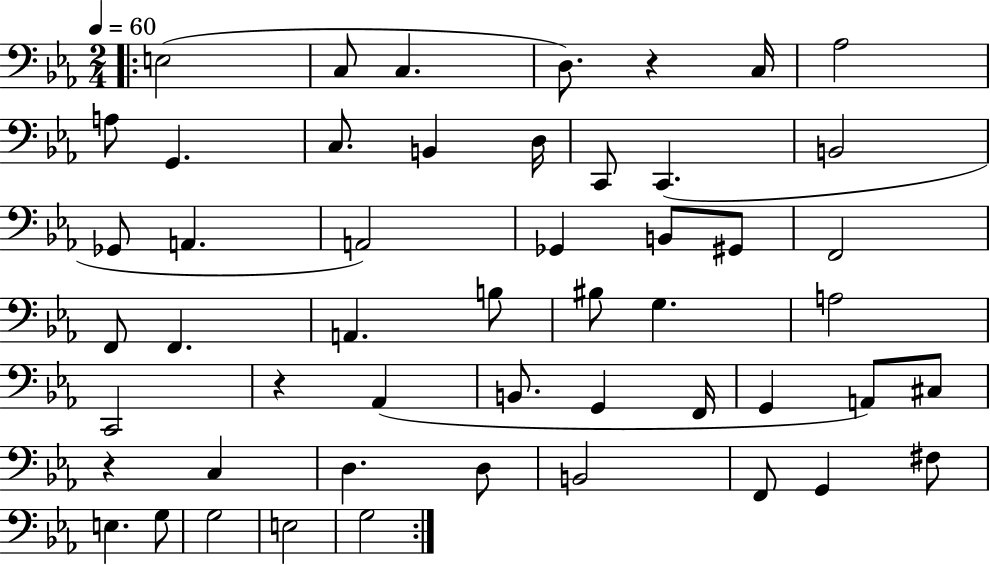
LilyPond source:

{
  \clef bass
  \numericTimeSignature
  \time 2/4
  \key ees \major
  \tempo 4 = 60
  \repeat volta 2 { \bar ".|:" e2( | c8 c4. | d8.) r4 c16 | aes2 | \break a8 g,4. | c8. b,4 d16 | c,8 c,4.( | b,2 | \break ges,8 a,4. | a,2) | ges,4 b,8 gis,8 | f,2 | \break f,8 f,4. | a,4. b8 | bis8 g4. | a2 | \break c,2 | r4 aes,4( | b,8. g,4 f,16 | g,4 a,8) cis8 | \break r4 c4 | d4. d8 | b,2 | f,8 g,4 fis8 | \break e4. g8 | g2 | e2 | g2 | \break }
}